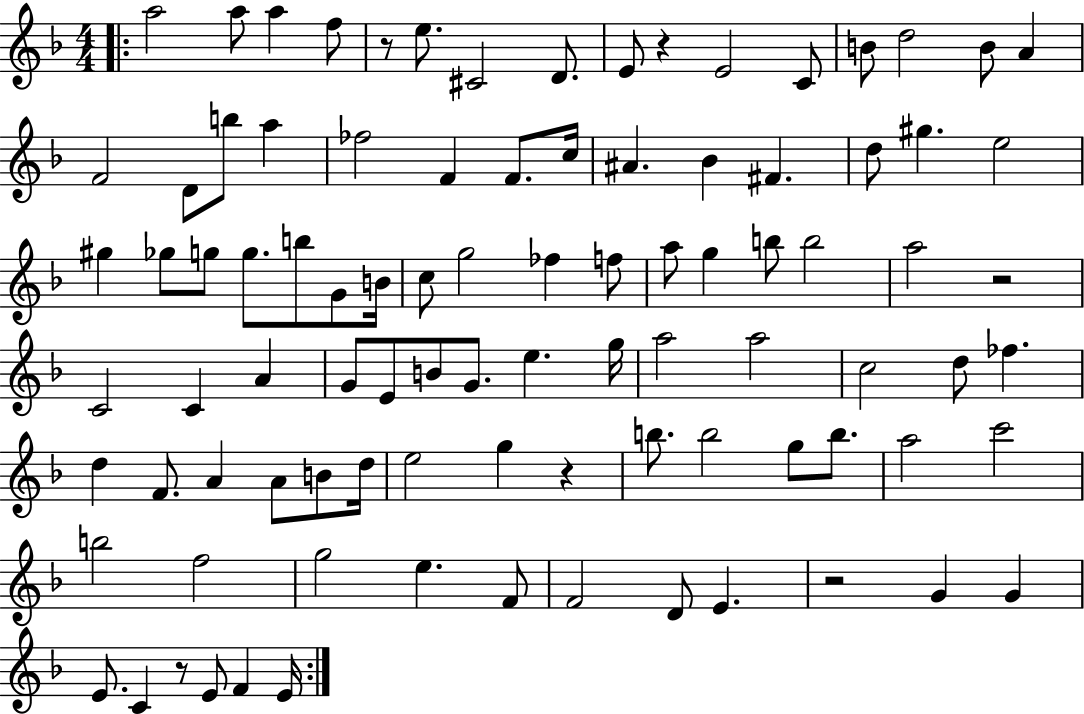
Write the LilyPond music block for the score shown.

{
  \clef treble
  \numericTimeSignature
  \time 4/4
  \key f \major
  \repeat volta 2 { \bar ".|:" a''2 a''8 a''4 f''8 | r8 e''8. cis'2 d'8. | e'8 r4 e'2 c'8 | b'8 d''2 b'8 a'4 | \break f'2 d'8 b''8 a''4 | fes''2 f'4 f'8. c''16 | ais'4. bes'4 fis'4. | d''8 gis''4. e''2 | \break gis''4 ges''8 g''8 g''8. b''8 g'8 b'16 | c''8 g''2 fes''4 f''8 | a''8 g''4 b''8 b''2 | a''2 r2 | \break c'2 c'4 a'4 | g'8 e'8 b'8 g'8. e''4. g''16 | a''2 a''2 | c''2 d''8 fes''4. | \break d''4 f'8. a'4 a'8 b'8 d''16 | e''2 g''4 r4 | b''8. b''2 g''8 b''8. | a''2 c'''2 | \break b''2 f''2 | g''2 e''4. f'8 | f'2 d'8 e'4. | r2 g'4 g'4 | \break e'8. c'4 r8 e'8 f'4 e'16 | }
}